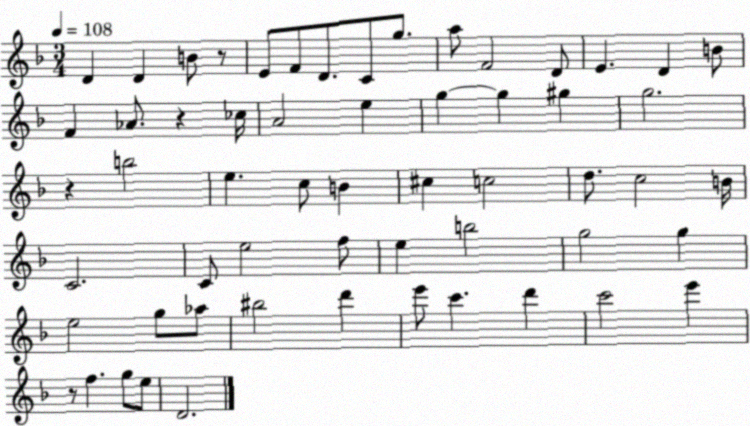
X:1
T:
M:3/4
L:1/8
Q:1/4=108
K:F
D2 D2 =B z | E F D3/2 C g3/2 | a F4 D | E3 D2 =B |
F2 _A3/2 z2 _c/2 | A4 e2 | g2- g2 ^g2 | g6 |
z2 =b4 | e3 c =B2 | ^c2 =c4 | d3/2 c4 =B/2 |
C6 | C e4 f | e2 =b4 | g4 g2 |
e4 g _a | ^b4 d'2 | e' c'3 d'2 | c'4 e'2 |
z f3 g e | D6 |]